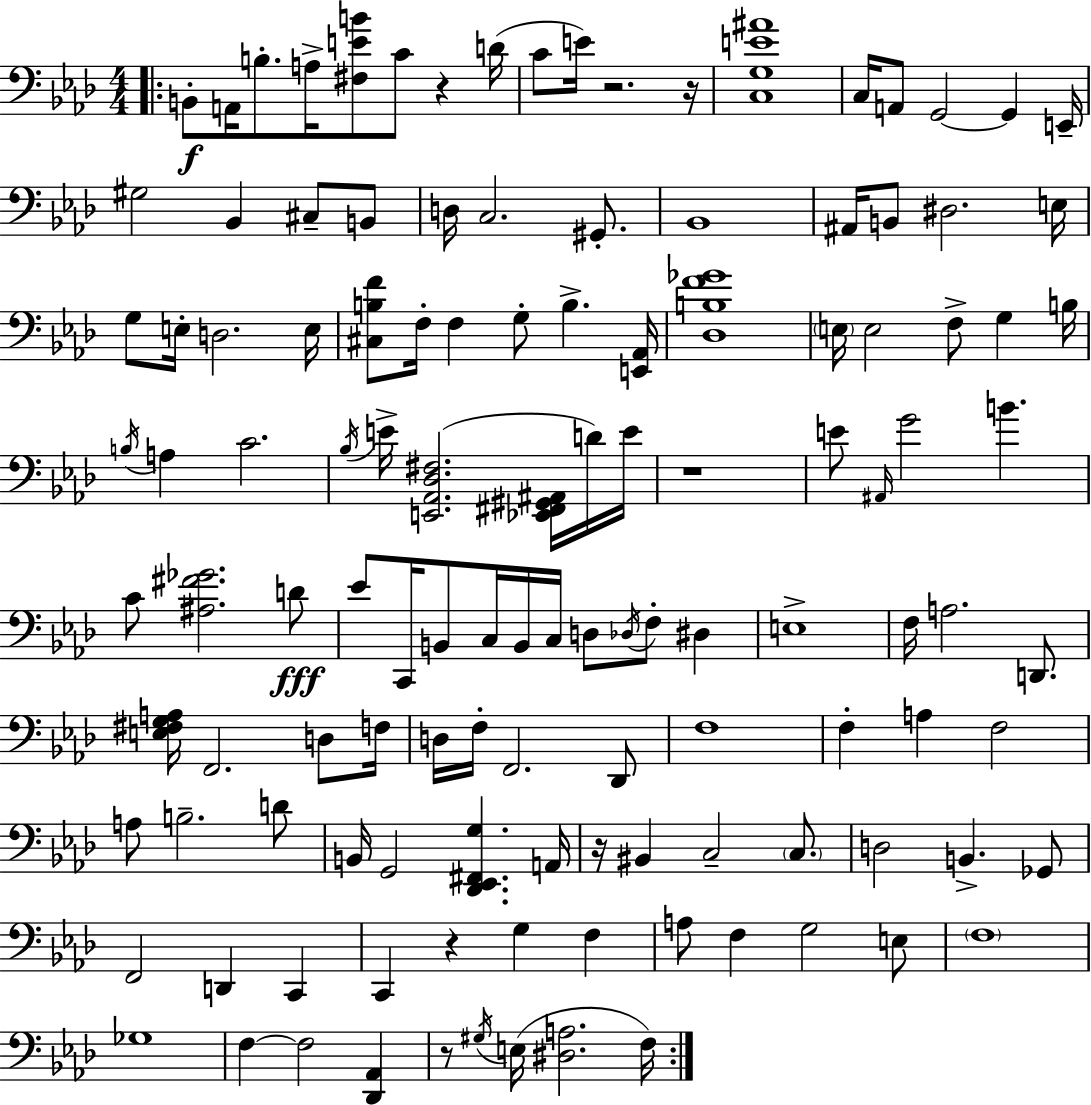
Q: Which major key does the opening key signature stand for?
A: Ab major